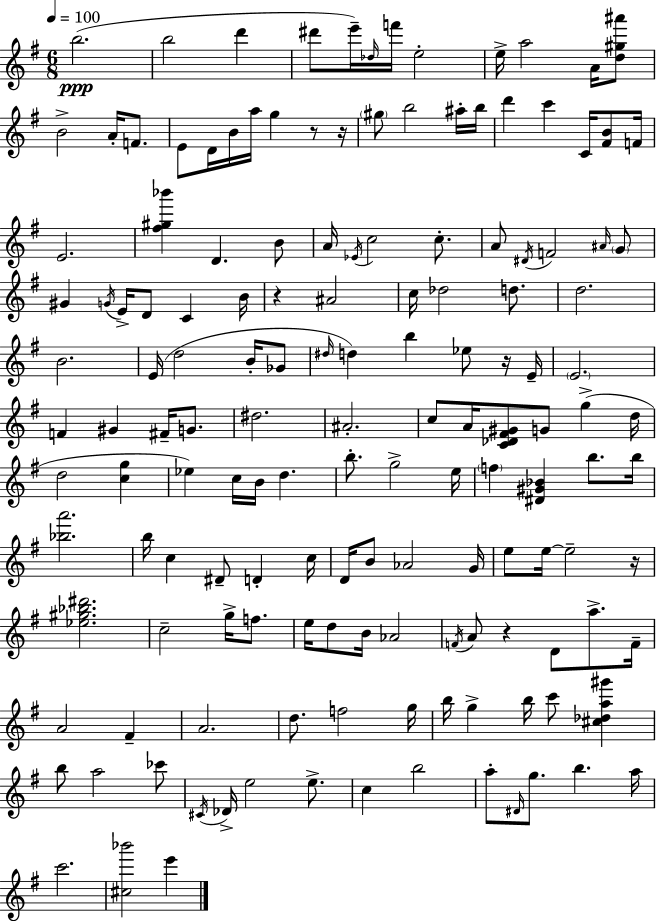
X:1
T:
M:6/8
L:1/8
Q:1/4=100
K:G
(!ppp!b6 | b4 d'2 | ^d' !tenuto!e'/2) {_d/2} =f'/2 .e4 | !accent!e/2 a4 A/2 [d^g^a'] |
!accent!B4 .A/2 =F3/2 | E D/2 B/2 a/2 g2 z z/2 | ^g b4 .^a/2 b/2 | d'2 c'2 C/2 [FB] =F/2 |
E6 | [f^g_b']2 D3 =B | A/2 {/_E/2} c4 .c3/2 | A {/^D/2} =F4 {^A/2} G |
^G2 {/=G/2} !accent!E/2 D C2 B/2 | z2 ^A4 | c/2 _d4 =d3/2 | d6 |
B6 | (E/2 d4 .B/2 _G | {^d/2} =d2) b2 _e z/2 !tenuto!=E/2 | E6 |
=F2 ^G2 !tenuto!^F/2 =G3/2 | ^d6 | .^A6 | c A/2 [C_DF^G] =G (!accent!=g2 =d/2 |
d4 [cg]2 | _e2) c/2 B/2 d3 | .b3/2 !accent!g4 e/2 | =f2 [^D^G_B]2 =b3/2 =b/2 |
[_ba']6 | b/2 c2 !tenuto!^D .=D2 c/2 | D/2 B _A4 G/2 | e e/2- !tenuto!e4 z/2 |
[_e^g_b^d']6 | !tenuto!c4 !accent!g/2 =f3/2 | e/2 d B/2 _A4 | {/=F/2} A z2 D !accent!a3/2 !tenuto!=F/2 |
A4 !tenuto!F2 | A6 | d3/2 =f4 g/2 | b/2 !accent!g2 b/2 c' [^c_da^g']2 |
b a4 _c' | {/^C/2} !accent!_D/2 e4 !accent!e3/2 | c2 b4 | .a {^D/2} g3/2 b3 a/2 |
c'6 | [^c_b']4 e'2 |]